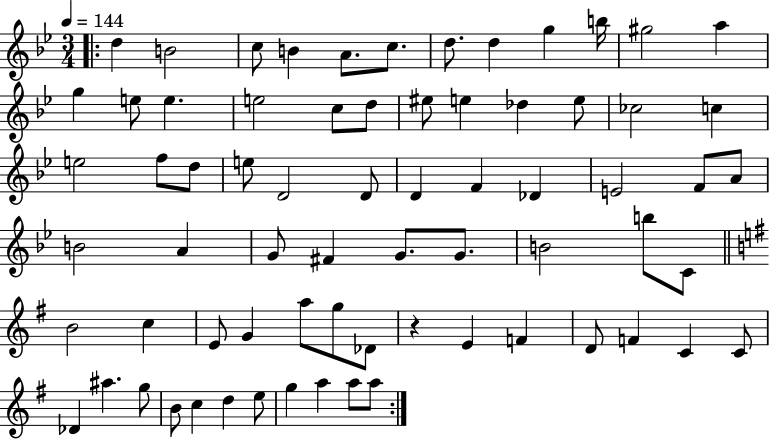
D5/q B4/h C5/e B4/q A4/e. C5/e. D5/e. D5/q G5/q B5/s G#5/h A5/q G5/q E5/e E5/q. E5/h C5/e D5/e E#5/e E5/q Db5/q E5/e Cb5/h C5/q E5/h F5/e D5/e E5/e D4/h D4/e D4/q F4/q Db4/q E4/h F4/e A4/e B4/h A4/q G4/e F#4/q G4/e. G4/e. B4/h B5/e C4/e B4/h C5/q E4/e G4/q A5/e G5/e Db4/e R/q E4/q F4/q D4/e F4/q C4/q C4/e Db4/q A#5/q. G5/e B4/e C5/q D5/q E5/e G5/q A5/q A5/e A5/e